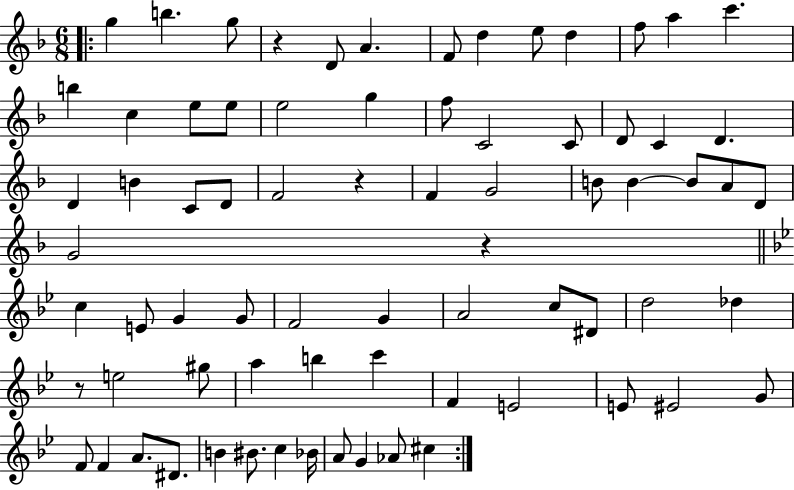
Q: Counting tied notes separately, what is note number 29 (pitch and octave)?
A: F4